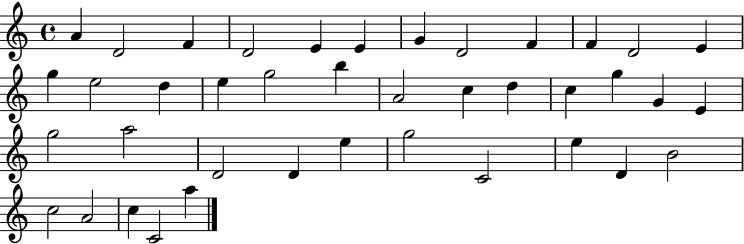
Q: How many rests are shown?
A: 0